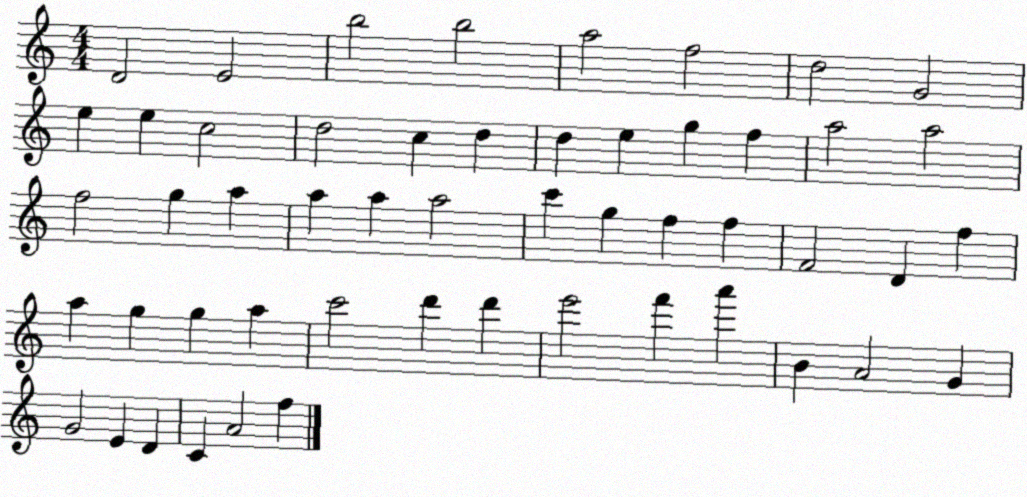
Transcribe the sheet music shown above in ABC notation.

X:1
T:
M:4/4
L:1/8
K:C
D4 E4 | b4 b4 | a4 f4 | d4 G4 |
e2 e2 c4 | d4 c2 d2 | d2 e2 g2 f2 | a4 a4 |
f4 g2 a2 | a2 a2 a4 | c'2 g2 f2 f2 | F4 D2 f2 |
a2 g2 g2 a2 | c'4 d'2 d'2 | e'4 f'2 a'2 | B2 A4 G2 |
G4 E2 D2 | C2 A4 f2 |]